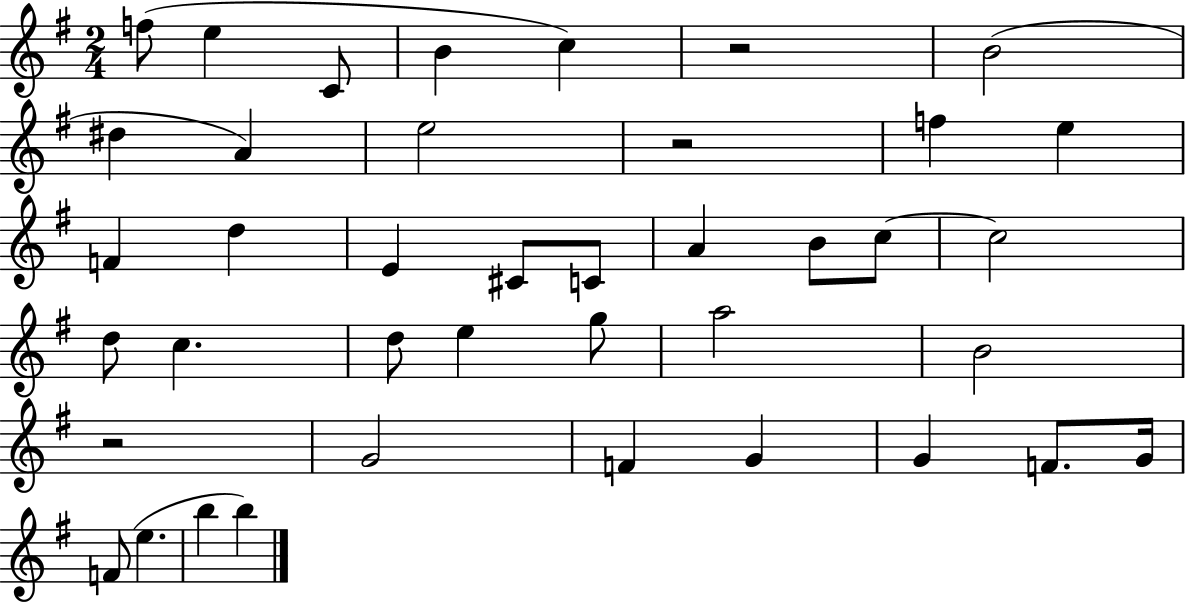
X:1
T:
M:2/4
L:1/8
K:G
(=f e2 C | B2 c2) | z4 | (B4 |
^d2 A2) | e4 | z4 | =f2 e2 |
=F2 d2 | E2 ^C =C | A2 B c- | c4 |
d c3 | d e2 g | a4 | B4 |
z4 | G4 | =F2 G2 | G2 =F3/2 G/2 |
(=F e3 | b2 b2) |]